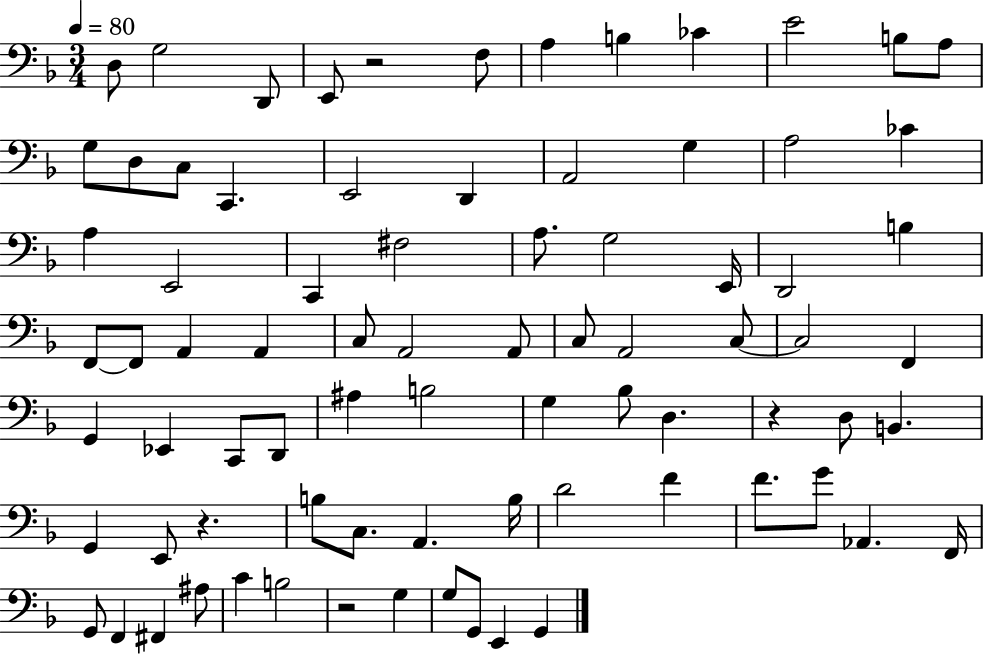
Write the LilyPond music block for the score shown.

{
  \clef bass
  \numericTimeSignature
  \time 3/4
  \key f \major
  \tempo 4 = 80
  d8 g2 d,8 | e,8 r2 f8 | a4 b4 ces'4 | e'2 b8 a8 | \break g8 d8 c8 c,4. | e,2 d,4 | a,2 g4 | a2 ces'4 | \break a4 e,2 | c,4 fis2 | a8. g2 e,16 | d,2 b4 | \break f,8~ f,8 a,4 a,4 | c8 a,2 a,8 | c8 a,2 c8~ | c2 f,4 | \break g,4 ees,4 c,8 d,8 | ais4 b2 | g4 bes8 d4. | r4 d8 b,4. | \break g,4 e,8 r4. | b8 c8. a,4. b16 | d'2 f'4 | f'8. g'8 aes,4. f,16 | \break g,8 f,4 fis,4 ais8 | c'4 b2 | r2 g4 | g8 g,8 e,4 g,4 | \break \bar "|."
}